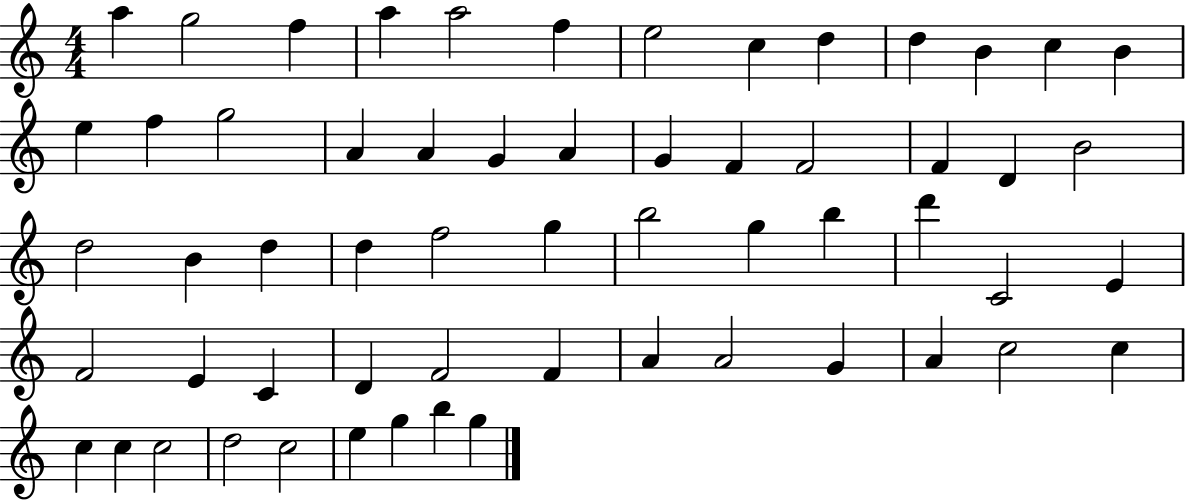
X:1
T:
M:4/4
L:1/8
K:C
a2 g4 f2 | a2 a4 f2 | e4 c2 d2 | d2 B2 c2 B2 |
e2 f2 g4 | A2 A2 G2 A2 | G2 F2 F4 | F2 D2 B4 |
d4 B2 d2 | d2 f4 g2 | b4 g2 b2 | d'2 C4 E2 |
F4 E2 C2 | D2 F4 F2 | A2 A4 G2 | A2 c4 c2 |
c2 c2 c4 | d4 c4 | e2 g2 b2 g2 |]